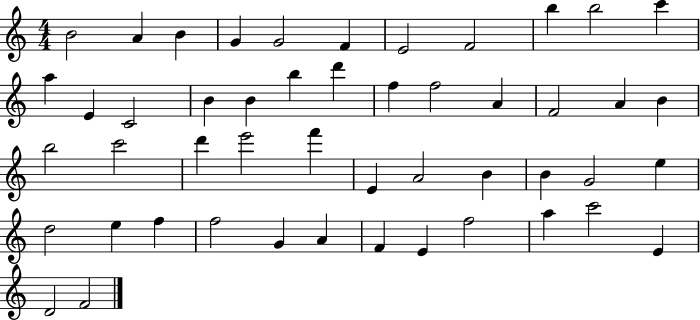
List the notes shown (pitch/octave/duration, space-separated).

B4/h A4/q B4/q G4/q G4/h F4/q E4/h F4/h B5/q B5/h C6/q A5/q E4/q C4/h B4/q B4/q B5/q D6/q F5/q F5/h A4/q F4/h A4/q B4/q B5/h C6/h D6/q E6/h F6/q E4/q A4/h B4/q B4/q G4/h E5/q D5/h E5/q F5/q F5/h G4/q A4/q F4/q E4/q F5/h A5/q C6/h E4/q D4/h F4/h